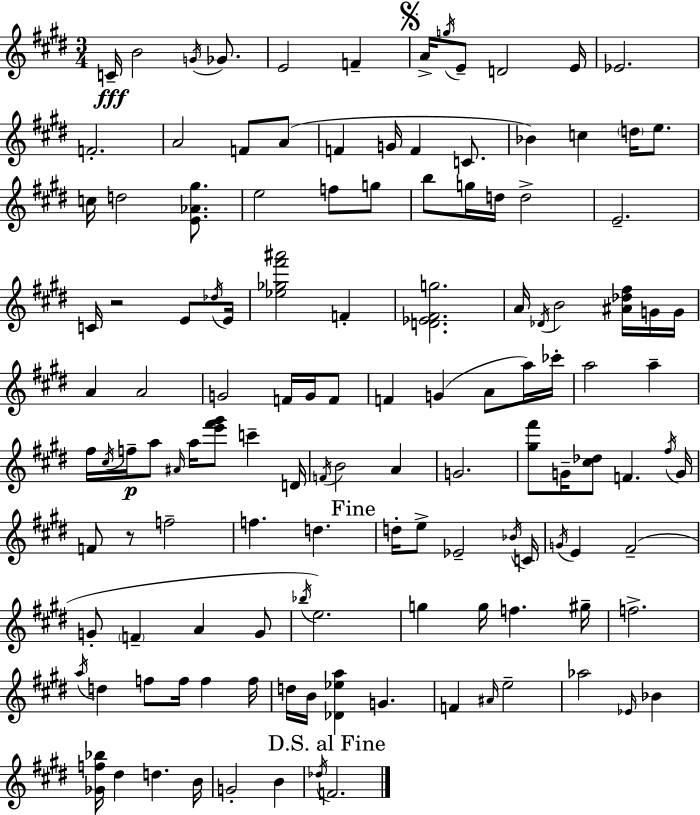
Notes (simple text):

C4/s B4/h {G4/s} Gb4/e. E4/h F4/q A4/s {G5/s} E4/e D4/h E4/s Eb4/h. F4/h. A4/h F4/e A4/e F4/q G4/s F4/q C4/e. Bb4/q C5/q D5/s E5/e. C5/s D5/h [E4,Ab4,G#5]/e. E5/h F5/e G5/e B5/e G5/s D5/s D5/h E4/h. C4/s R/h E4/e {Db5/s} E4/s [Eb5,Gb5,F#6,A#6]/h F4/q [D4,Eb4,F#4,G5]/h. A4/s {Db4/s} B4/h [A#4,Db5,F#5]/s G4/s G4/s A4/q A4/h G4/h F4/s G4/s F4/e F4/q G4/q A4/e A5/s Cb6/s A5/h A5/q F#5/s {C#5/s} F5/s A5/e {A#4/s} A5/s [E6,F#6,G#6]/e C6/q D4/s {F4/s} B4/h A4/q G4/h. [G#5,F#6]/e G4/s [C#5,Db5]/e F4/q. {F#5/s} G4/s F4/e R/e F5/h F5/q. D5/q. D5/s E5/e Eb4/h {Bb4/s} C4/s {G4/s} E4/q F#4/h G4/e F4/q A4/q G4/e {Bb5/s} E5/h. G5/q G5/s F5/q. G#5/s F5/h. {A5/s} D5/q F5/e F5/s F5/q F5/s D5/s B4/s [Db4,Eb5,A5]/q G4/q. F4/q {A#4/s} E5/h Ab5/h {Eb4/s} Bb4/q [Gb4,F5,Bb5]/s D#5/q D5/q. B4/s G4/h B4/q {Db5/s} F4/h.